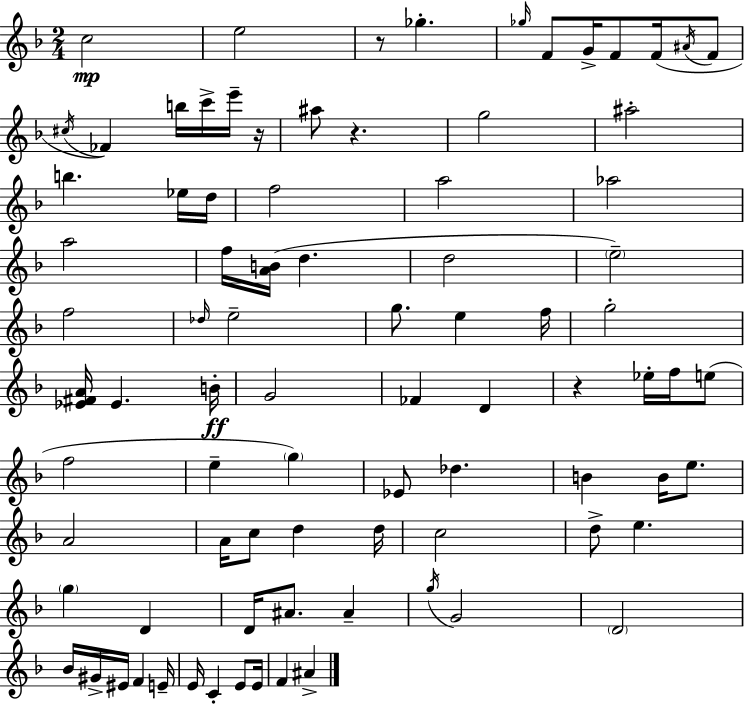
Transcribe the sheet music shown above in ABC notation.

X:1
T:
M:2/4
L:1/8
K:F
!mp!c4 | e4 | z ._g3 | {_g/2} F !accent!=G/2 F (F/2 {/^A/2} F |
{/^c/2} _F2) =b/2 !accent!=c'/2 !tenuto!e'/2 z/2 | ^a z3 | g4 | .^a4 |
=b3 _e/2 d/2 | f4 | a4 | _a4 |
a4 | f/2 ([A=B]/2 d3 | d4 | !tenuto!e4) |
f4 | {_d/2} !tenuto!e4 | g3/2 e2 f/2 | .g4 |
[_E^FA]/2 _E3 !ff!.=B/2 | G4 | _F2 D2 | z2 ._e/2 f/2 (=e |
f4 | !tenuto!e2 g2) | _E _d3 | =B2 =B/2 e3/2 |
A4 | A/2 c d2 d/2 | c4 | !accent!d e3 |
g2 D2 | D/2 ^A3/2 !tenuto!^A2 | {/g/2} G4 | D4 |
B/2 !accent!^G/2 ^E/2 F2 !tenuto!=E/2 | E/2 .C2 E E/2 | F2 !accent!^A2 |]